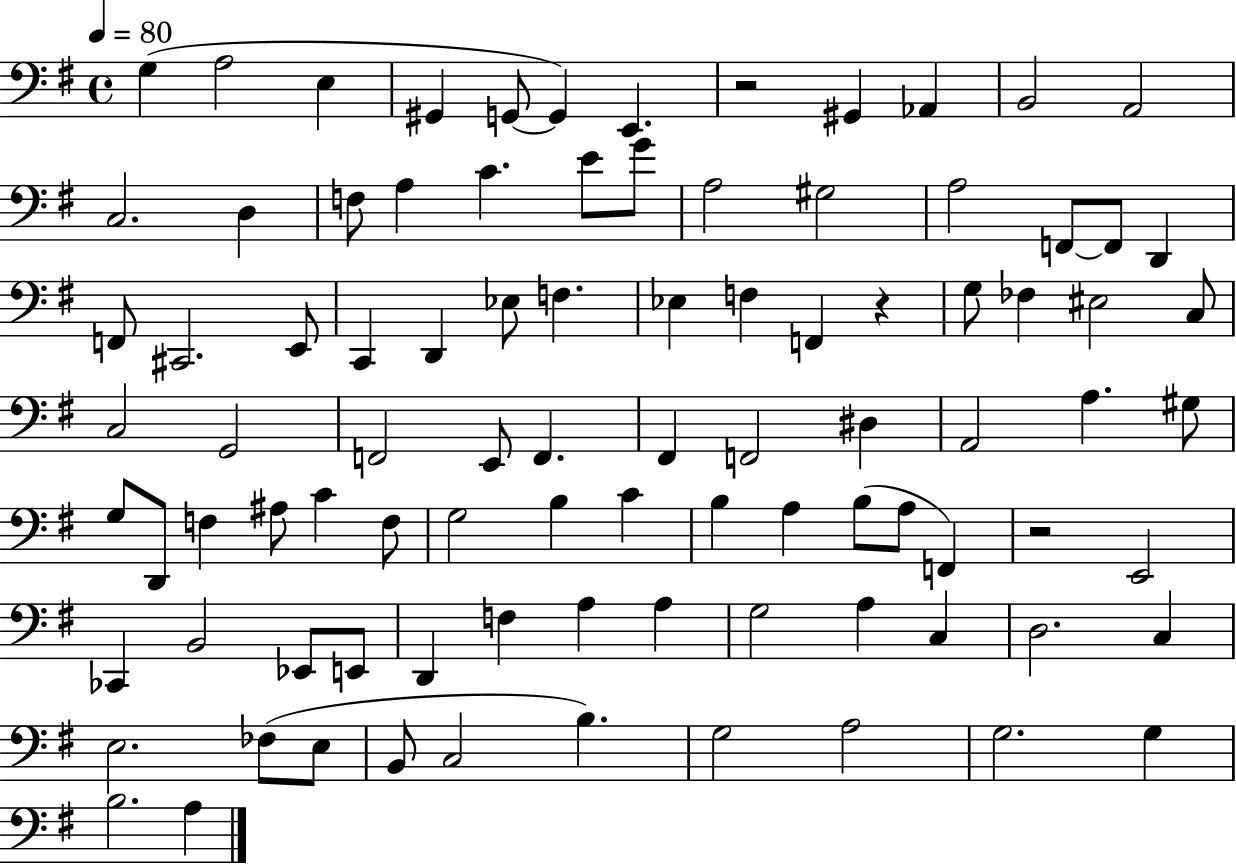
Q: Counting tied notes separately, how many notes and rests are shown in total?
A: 92